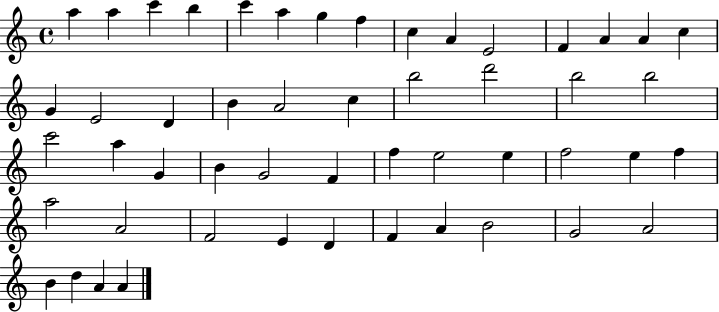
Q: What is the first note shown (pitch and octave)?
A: A5